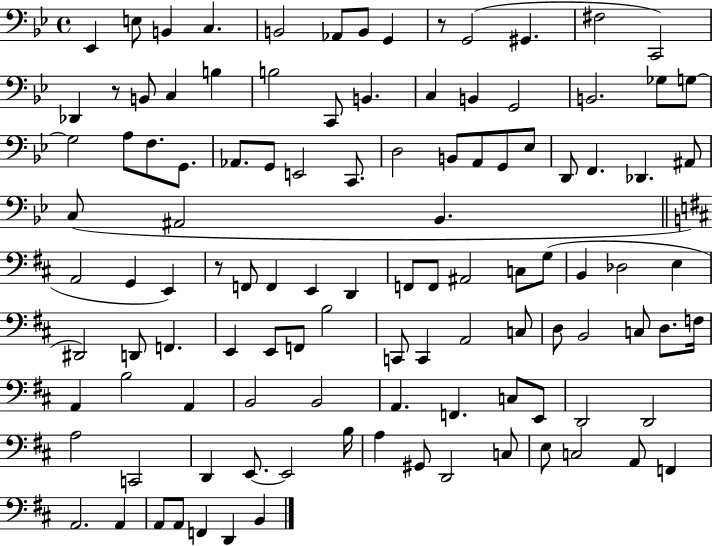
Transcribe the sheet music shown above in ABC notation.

X:1
T:
M:C
L:1/8
K:Bb clef=bass
E,,2 =E, =B,,2 C,3 | =B,,4 _A,, =B,, G,,2 | z (G,,4 ^G,,3 | ^F,4 C,,4) |
_D,,2 z =B,, C,2 =B,2 | =B,4 C,, =B,,3 | C,2 =B,,2 G,,4 | =B,,6 _G, =G,- |
G,4 A, F,3/2 G,,3/2 | _A,,3/2 G,, =E,,4 C,,3/2 | D,4 =B,, A,, G,, E, | D,, F,,3 _D,,3 ^A,, |
(C, ^A,,4 B,,3 ||
K:D clef=bass
A,,4 G,,2 E,,2) | z =F,, =F,,2 E,,2 D,,2 | =F,, =F,, ^A,,4 =C, (G, | B,,2 _D,4 E,2 |
^D,,4) =D,, =F,,3 | E,,2 E,, =F,, B,4 | =C,, =C,,2 A,,4 =C, | D, B,,4 =C, D,3/2 =F,/2 |
A,,2 B,4 A,,2 | B,,4 B,,4 | A,,3 =F,,3 =C, E,, | D,,4 D,,4 |
A,4 =C,,4 | D,,2 E,,3/2- E,,4 B,/2 | A,2 ^G,, D,,4 =C, | E, =C,4 A,, =F,,2 |
A,,6 A,,2 | A,, A,, =F,,2 D,,2 B,,2 |]